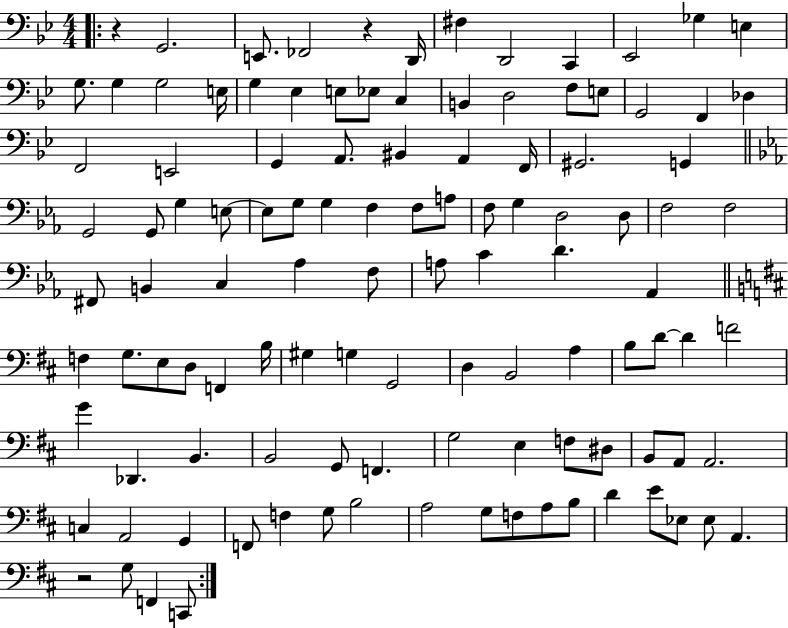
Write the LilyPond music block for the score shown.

{
  \clef bass
  \numericTimeSignature
  \time 4/4
  \key bes \major
  \repeat volta 2 { \bar ".|:" r4 g,2. | e,8. fes,2 r4 d,16 | fis4 d,2 c,4 | ees,2 ges4 e4 | \break g8. g4 g2 e16 | g4 ees4 e8 ees8 c4 | b,4 d2 f8 e8 | g,2 f,4 des4 | \break f,2 e,2 | g,4 a,8. bis,4 a,4 f,16 | gis,2. g,4 | \bar "||" \break \key ees \major g,2 g,8 g4 e8~ | e8 g8 g4 f4 f8 a8 | f8 g4 d2 d8 | f2 f2 | \break fis,8 b,4 c4 aes4 f8 | a8 c'4 d'4. aes,4 | \bar "||" \break \key d \major f4 g8. e8 d8 f,4 b16 | gis4 g4 g,2 | d4 b,2 a4 | b8 d'8~ d'4 f'2 | \break g'4 des,4. b,4. | b,2 g,8 f,4. | g2 e4 f8 dis8 | b,8 a,8 a,2. | \break c4 a,2 g,4 | f,8 f4 g8 b2 | a2 g8 f8 a8 b8 | d'4 e'8 ees8 ees8 a,4. | \break r2 g8 f,4 c,8 | }
}